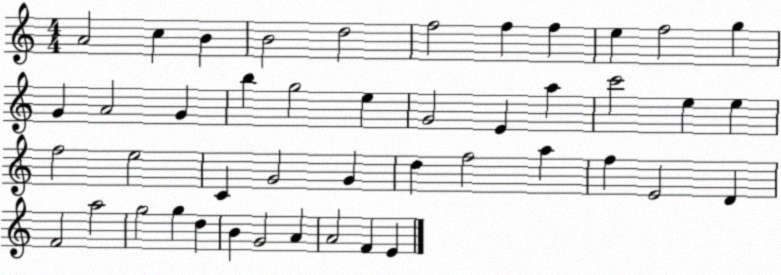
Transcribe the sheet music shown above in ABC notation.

X:1
T:
M:4/4
L:1/8
K:C
A4 c2 B2 | B4 d4 | f4 f2 f2 | e2 f4 g2 |
G2 A4 G2 | b2 g4 e2 | G4 E2 a2 | c'4 e2 e2 |
f4 e4 | C2 G4 G2 | d2 f4 a2 | f2 E4 D2 |
F4 a4 | g4 g2 d2 | B2 G4 A2 | A4 F2 E2 |]